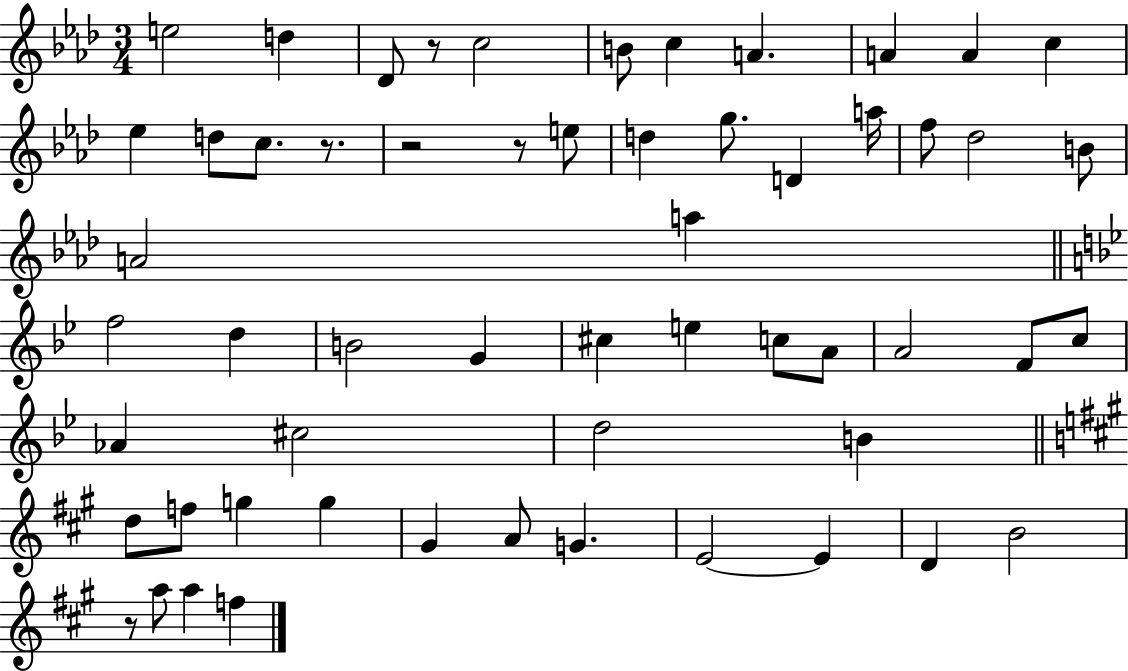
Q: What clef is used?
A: treble